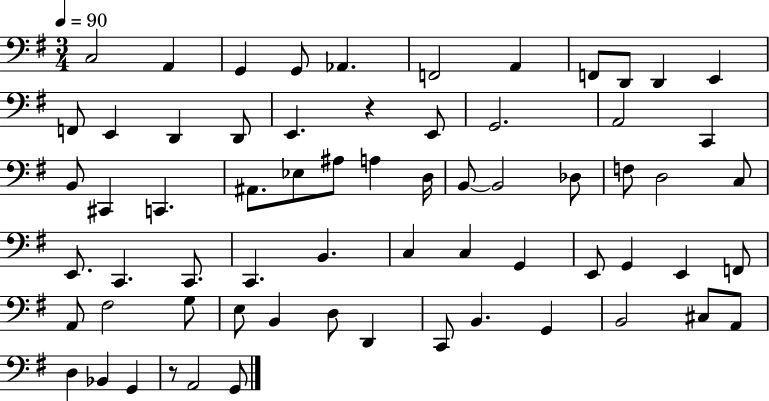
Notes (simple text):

C3/h A2/q G2/q G2/e Ab2/q. F2/h A2/q F2/e D2/e D2/q E2/q F2/e E2/q D2/q D2/e E2/q. R/q E2/e G2/h. A2/h C2/q B2/e C#2/q C2/q. A#2/e. Eb3/e A#3/e A3/q D3/s B2/e B2/h Db3/e F3/e D3/h C3/e E2/e. C2/q. C2/e. C2/q. B2/q. C3/q C3/q G2/q E2/e G2/q E2/q F2/e A2/e F#3/h G3/e E3/e B2/q D3/e D2/q C2/e B2/q. G2/q B2/h C#3/e A2/e D3/q Bb2/q G2/q R/e A2/h G2/e